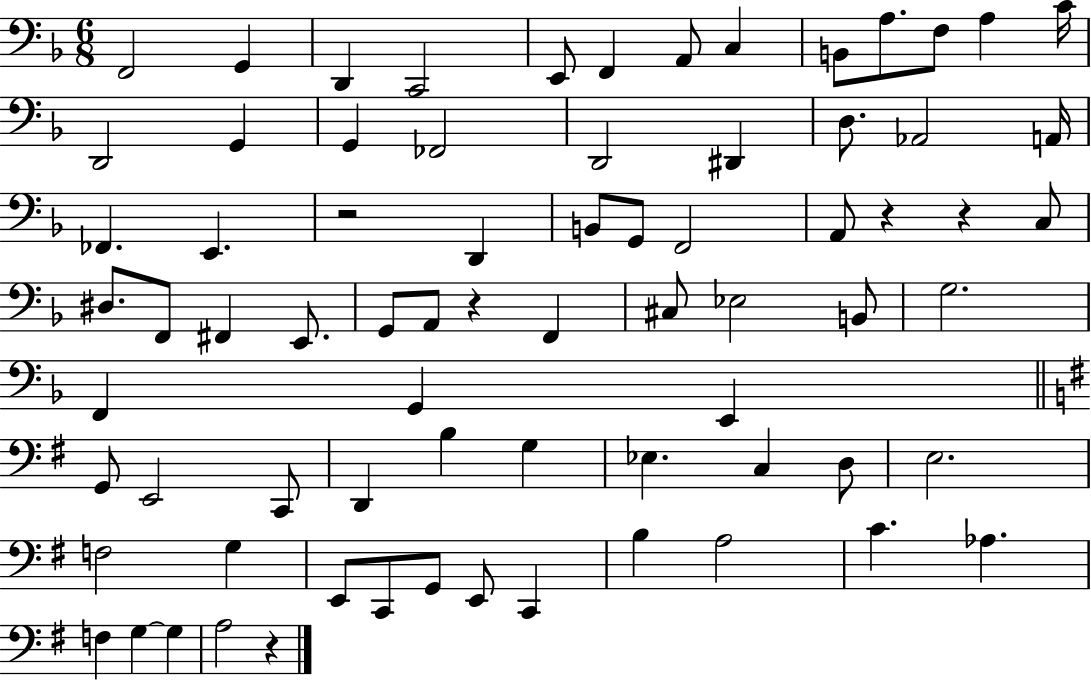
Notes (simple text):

F2/h G2/q D2/q C2/h E2/e F2/q A2/e C3/q B2/e A3/e. F3/e A3/q C4/s D2/h G2/q G2/q Fb2/h D2/h D#2/q D3/e. Ab2/h A2/s Fb2/q. E2/q. R/h D2/q B2/e G2/e F2/h A2/e R/q R/q C3/e D#3/e. F2/e F#2/q E2/e. G2/e A2/e R/q F2/q C#3/e Eb3/h B2/e G3/h. F2/q G2/q E2/q G2/e E2/h C2/e D2/q B3/q G3/q Eb3/q. C3/q D3/e E3/h. F3/h G3/q E2/e C2/e G2/e E2/e C2/q B3/q A3/h C4/q. Ab3/q. F3/q G3/q G3/q A3/h R/q